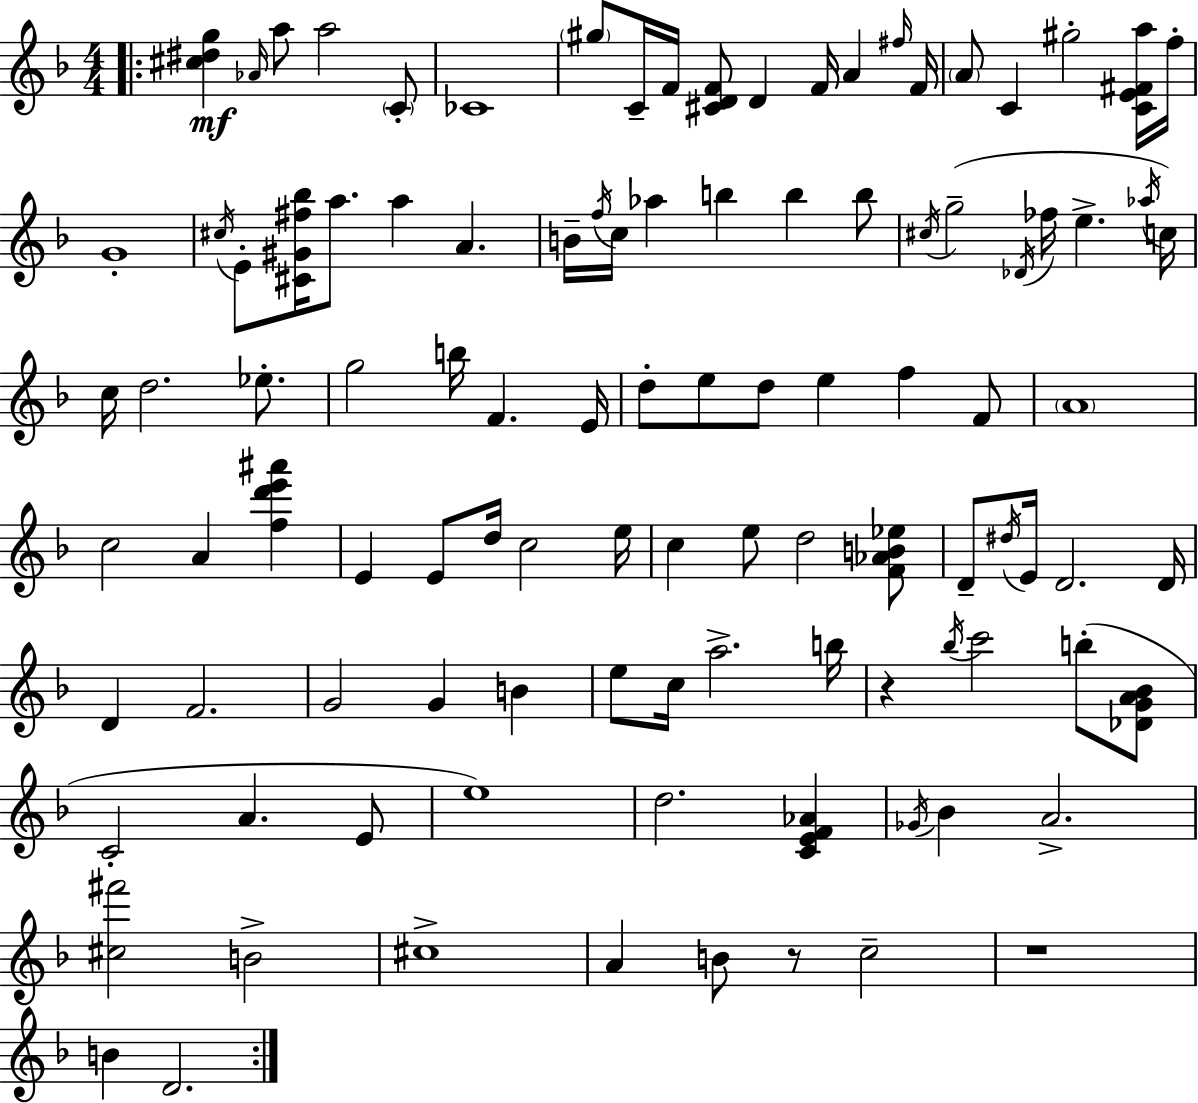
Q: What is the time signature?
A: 4/4